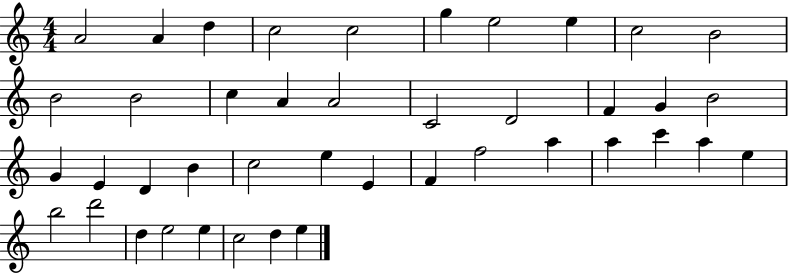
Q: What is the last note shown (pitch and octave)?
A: E5